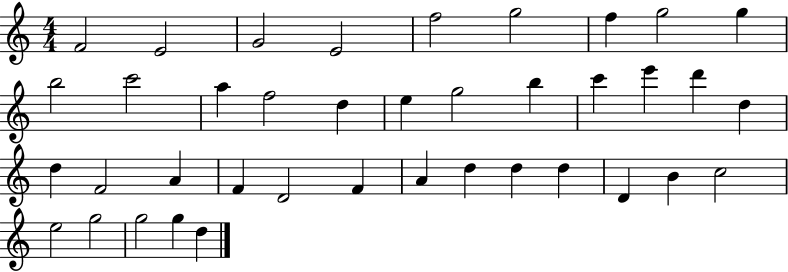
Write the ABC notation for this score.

X:1
T:
M:4/4
L:1/8
K:C
F4 E4 | G4 E4 | f4 g4 | f2 g4 g2 |
b4 c'4 | a2 f4 d2 | e2 g4 b2 | c'2 e'2 d'2 d2 |
d2 F4 A2 | F2 D4 F2 | A2 d2 d2 d2 | D2 B2 c4 |
e4 g4 | g4 g2 d2 |]